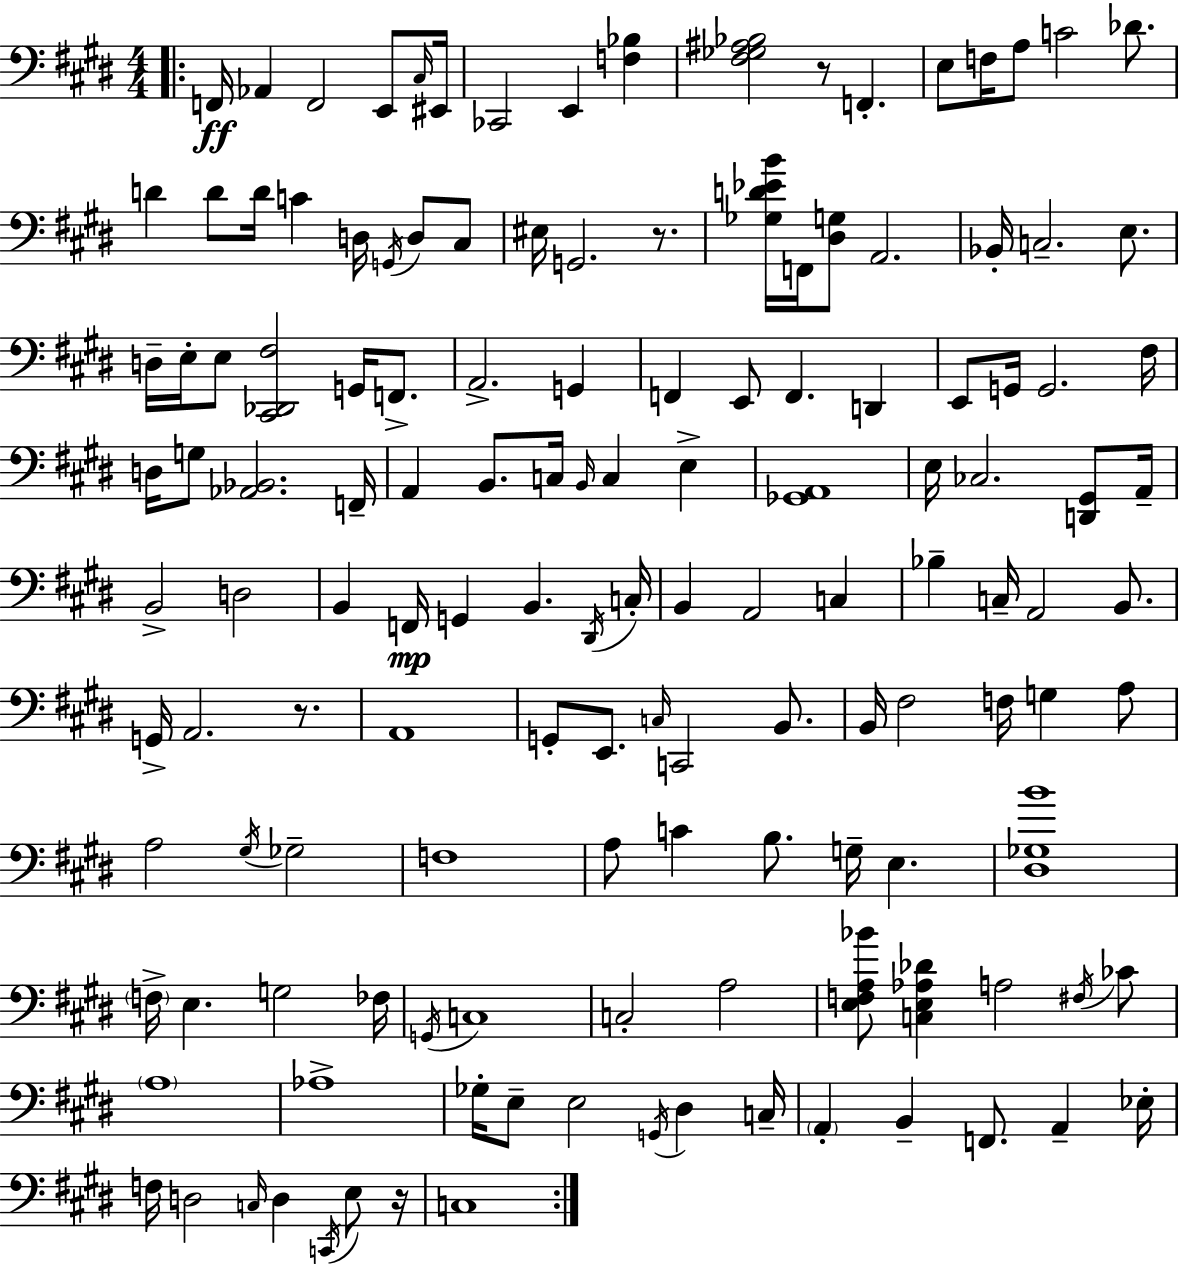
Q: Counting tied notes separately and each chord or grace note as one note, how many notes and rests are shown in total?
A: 139